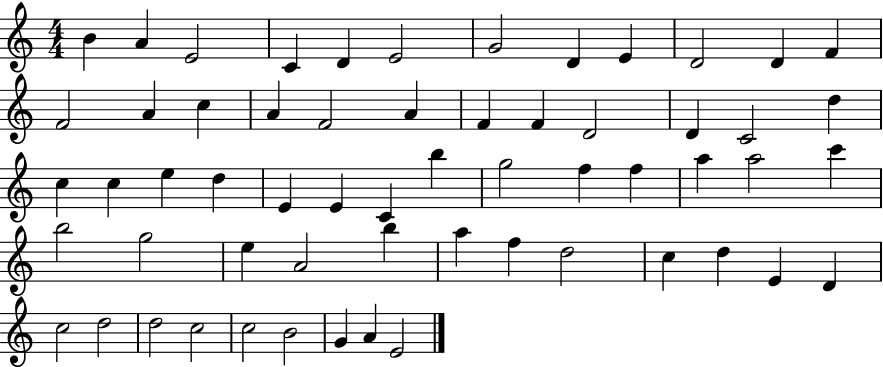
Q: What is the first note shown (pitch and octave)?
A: B4